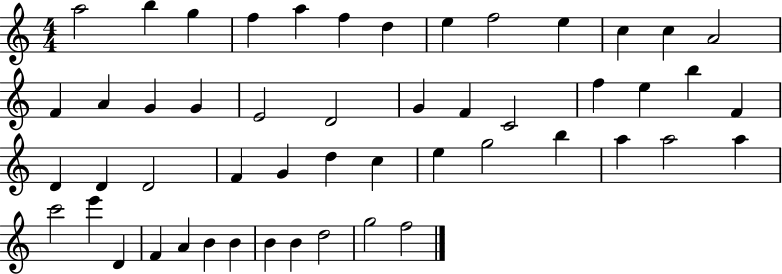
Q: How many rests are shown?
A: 0